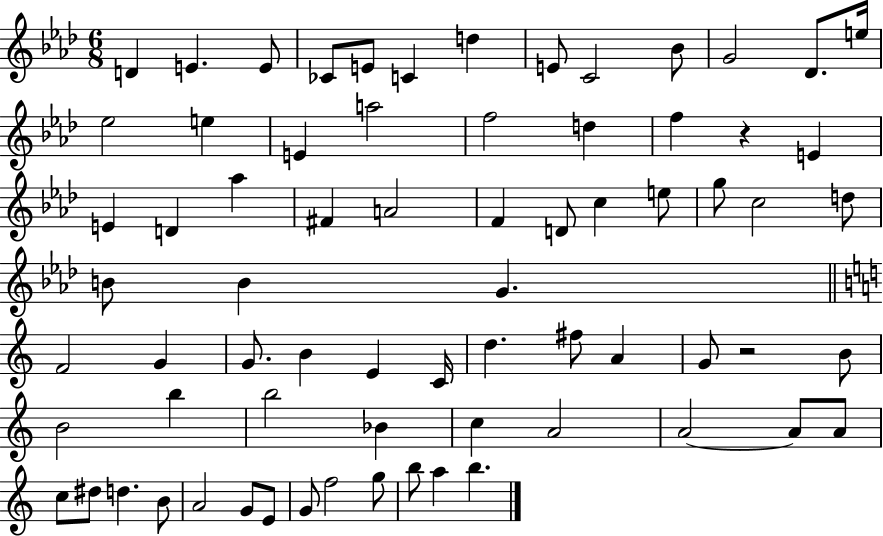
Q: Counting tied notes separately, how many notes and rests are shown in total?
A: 71